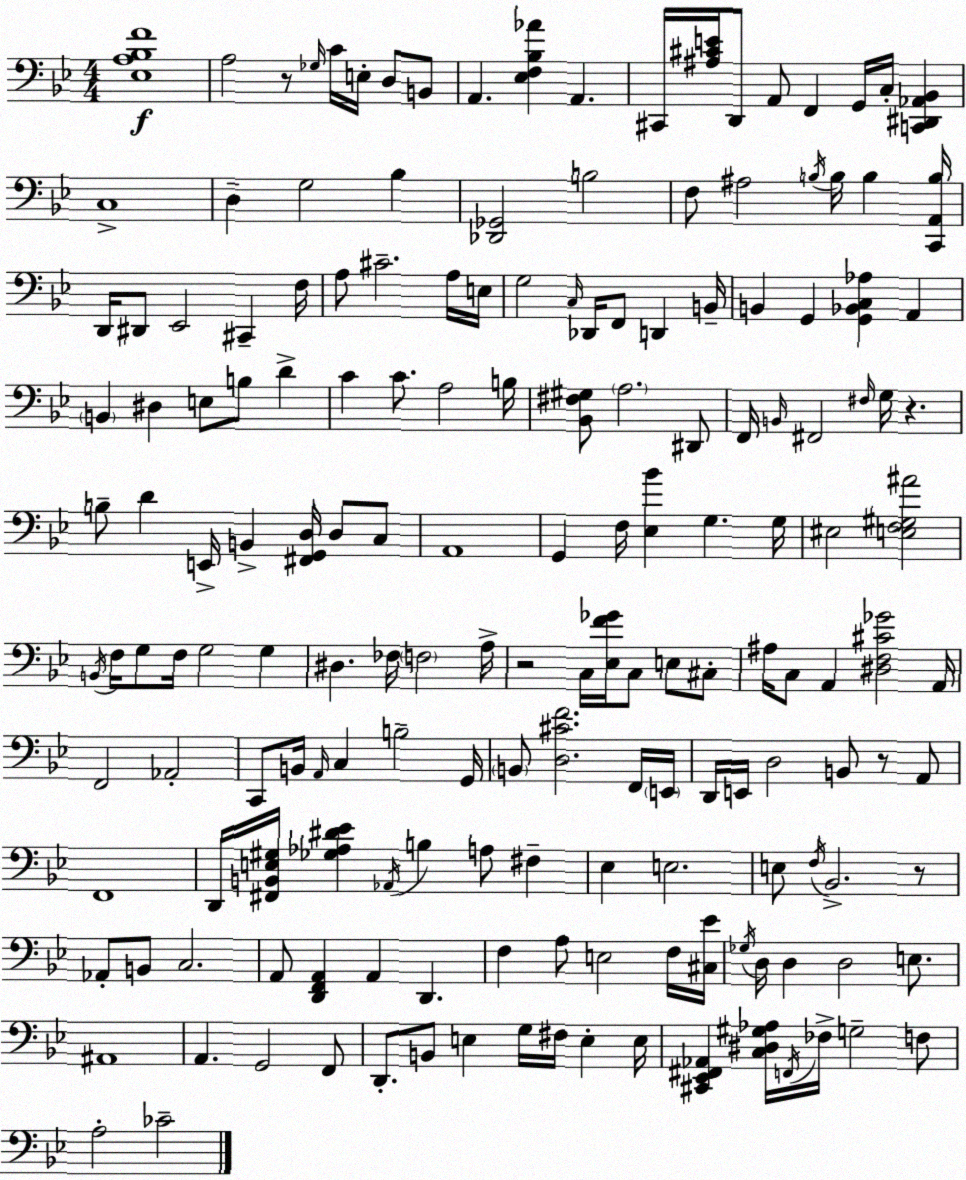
X:1
T:
M:4/4
L:1/8
K:Bb clef=bass
!f![E,A,B,F]8 | A,4 z {_G,/2} C/2 .=E,/2 D, =B,, | A,,3 [E,F,B,_A]2 =A,,3 | ^C,,/2 [^A,^C=E]/2 D,, =A,, F,,2 G,,/2 .=C,/2 [=C,,^D,,_A,,B,,]2 |
!accent!C,8 | !tenuto!D,2 G,4 B,2 | [_D,,_G,,]4 =B,4 | F, ^A,4 {/=B,/2} =B,/2 =B,2 [C,,=A,,=B,]/2 |
D,,/2 ^D,, E,,4 !tenuto!^C,,2 F,/2 | A, !tenuto!^C6 A,/2 =E,/2 | G,4 {C,/2} _D,,/2 F,, =D,,2 !tenuto!=B,,/2 | =B,,2 G,,2 [G,,_B,,C,_A,]2 =A,,2 |
=B,,2 ^D,2 =E, =B, !accent!=D2 | C2 C3/2 A,4 =B,/2 | [B,,^F,^G,] A,6 ^D,, | F,,/2 {=B,,/2} ^F,,4 {^F,/2} G,/2 z3 |
!tenuto!=B, D2 !accent!=E,,/2 !accent!=B,,2 [^F,,G,,D,]/2 D, C, | A,,8 | G,,2 F,/2 [E,B]2 G,3 G,/2 | ^E,4 [=E,F,^G,^A]4 |
{/=B,,/2} F,/2 G, F,/2 G,4 G,2 | ^D,3 _F,/2 =F,4 !accent!A,/2 | z4 C,/2 [E,F_G]/2 C, =E, .^C, | ^A,/2 C, =A,,2 [^D,F,^C_G]4 =A,,/2 |
F,,4 ._A,,4 | C,, =B,,/2 {A,,/2} C,2 !tenuto!=B,4 G,,/2 | =B,, [D,^CF]6 F,,/2 =E,,/2 | D,,/2 =E,,/2 D,4 =B,, z A,, |
F,,8 | D,,/2 [^F,,=B,,=E,^G,]/2 [_G,_A,^D_E]2 {/_A,,/2} =B,2 =A, !tenuto!^F,2 | E,2 =E,6 | =E, {/F,/2} !accent!B,,6 z |
._A,, =B,, C,6 | A,, [D,,F,,A,,]2 A,,2 D,,3 | F,2 A, =E,4 F,/2 [^C,_E]/2 | {/_G,/2} D,/2 D,2 D,4 =E,3/2 |
^A,,8 | A,,3 G,,4 F,, | .D,,3/2 =B,, =E,2 G,/2 ^F,/2 .=E,2 =E,/2 | [^C,,E,,^F,,_A,,]2 [=C,^D,^G,_A,]/2 {/=F,,/2} !accent!_F,/2 !tenuto!=G,4 =F, |
.A,4 !tenuto!_C4 |]